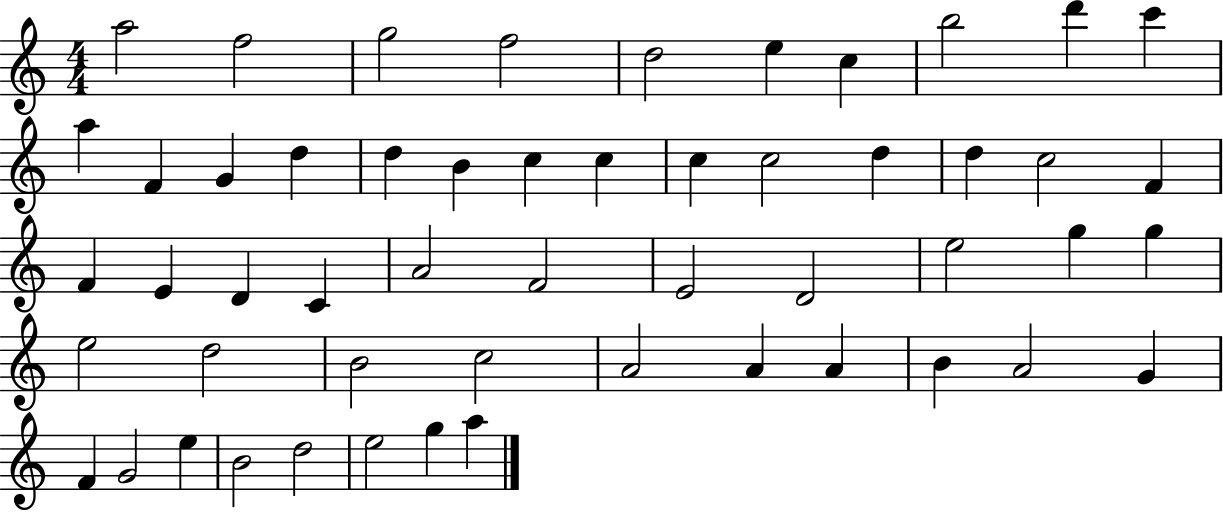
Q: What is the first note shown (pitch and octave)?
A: A5